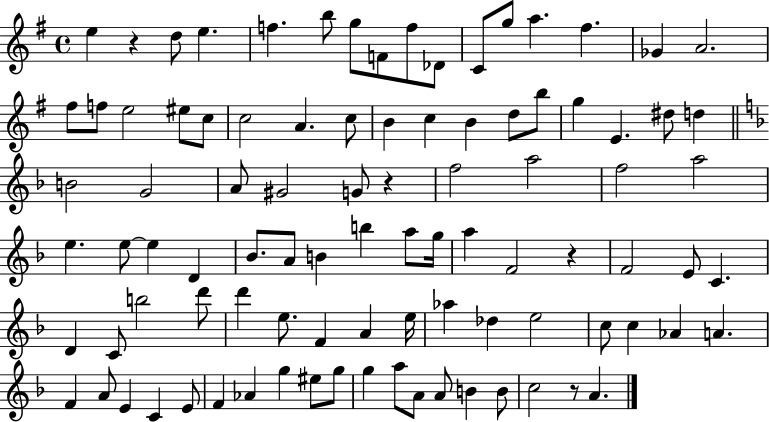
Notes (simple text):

E5/q R/q D5/e E5/q. F5/q. B5/e G5/e F4/e F5/e Db4/e C4/e G5/e A5/q. F#5/q. Gb4/q A4/h. F#5/e F5/e E5/h E#5/e C5/e C5/h A4/q. C5/e B4/q C5/q B4/q D5/e B5/e G5/q E4/q. D#5/e D5/q B4/h G4/h A4/e G#4/h G4/e R/q F5/h A5/h F5/h A5/h E5/q. E5/e E5/q D4/q Bb4/e. A4/e B4/q B5/q A5/e G5/s A5/q F4/h R/q F4/h E4/e C4/q. D4/q C4/e B5/h D6/e D6/q E5/e. F4/q A4/q E5/s Ab5/q Db5/q E5/h C5/e C5/q Ab4/q A4/q. F4/q A4/e E4/q C4/q E4/e F4/q Ab4/q G5/q E#5/e G5/e G5/q A5/e A4/e A4/e B4/q B4/e C5/h R/e A4/q.